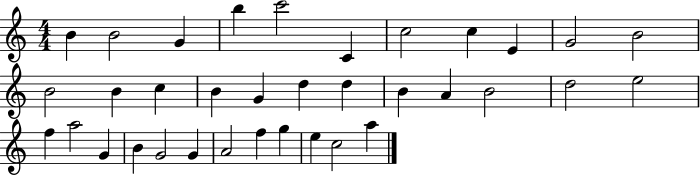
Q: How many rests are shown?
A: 0